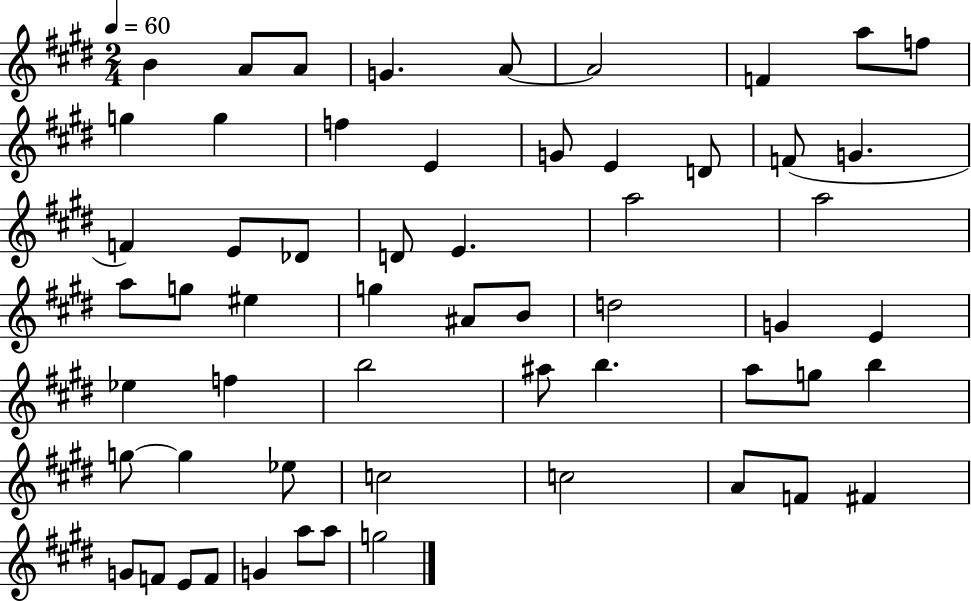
B4/q A4/e A4/e G4/q. A4/e A4/h F4/q A5/e F5/e G5/q G5/q F5/q E4/q G4/e E4/q D4/e F4/e G4/q. F4/q E4/e Db4/e D4/e E4/q. A5/h A5/h A5/e G5/e E#5/q G5/q A#4/e B4/e D5/h G4/q E4/q Eb5/q F5/q B5/h A#5/e B5/q. A5/e G5/e B5/q G5/e G5/q Eb5/e C5/h C5/h A4/e F4/e F#4/q G4/e F4/e E4/e F4/e G4/q A5/e A5/e G5/h